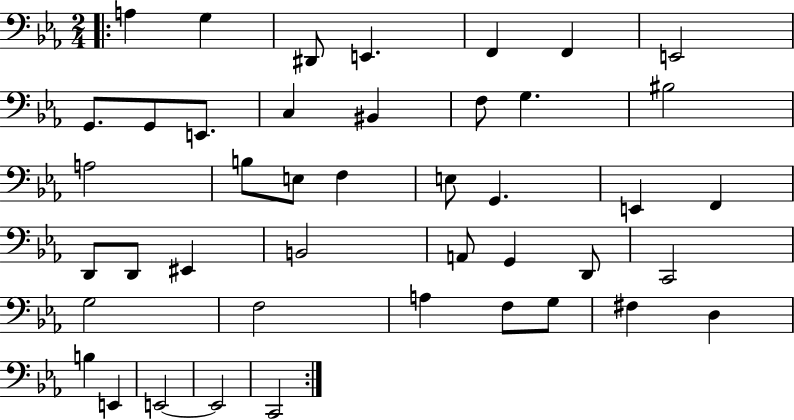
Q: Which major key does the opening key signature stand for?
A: Eb major